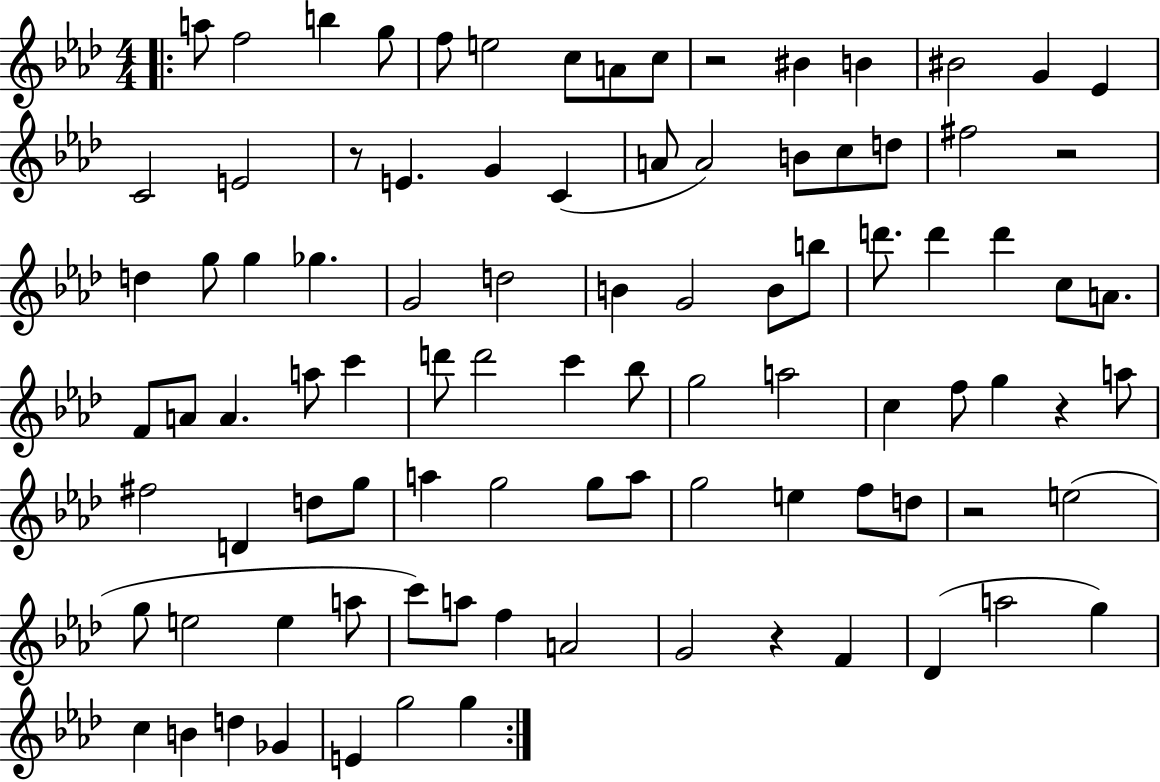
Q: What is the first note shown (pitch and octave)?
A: A5